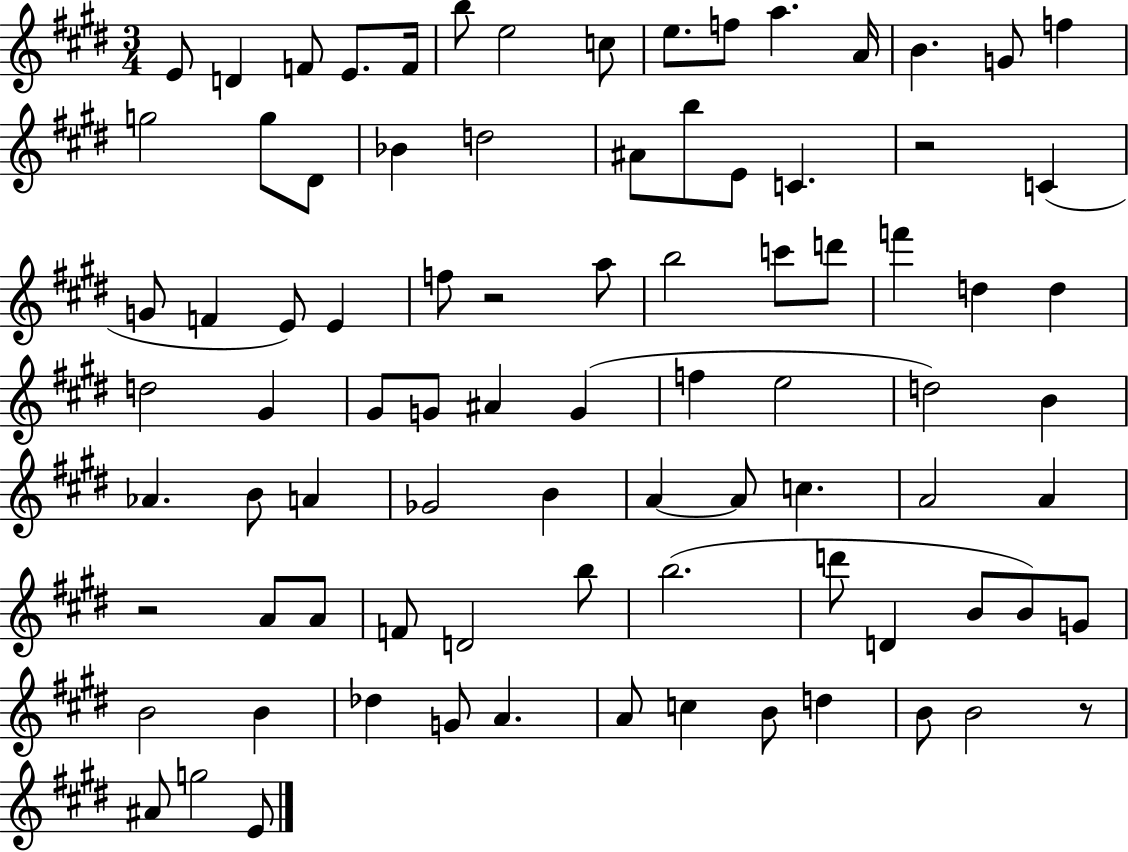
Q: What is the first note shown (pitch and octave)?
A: E4